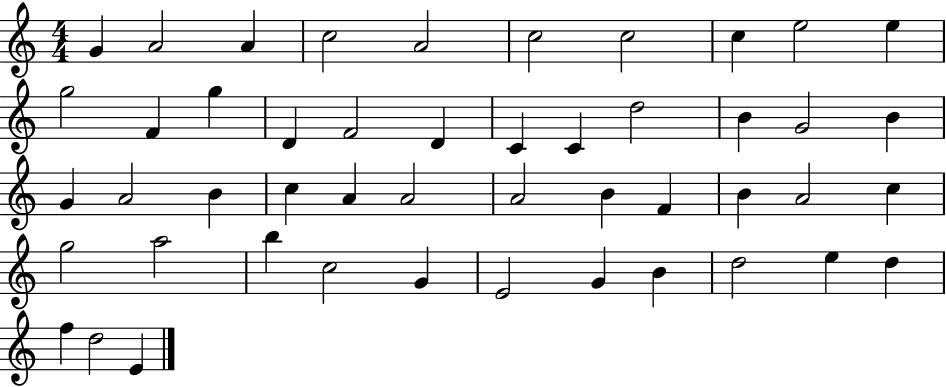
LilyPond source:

{
  \clef treble
  \numericTimeSignature
  \time 4/4
  \key c \major
  g'4 a'2 a'4 | c''2 a'2 | c''2 c''2 | c''4 e''2 e''4 | \break g''2 f'4 g''4 | d'4 f'2 d'4 | c'4 c'4 d''2 | b'4 g'2 b'4 | \break g'4 a'2 b'4 | c''4 a'4 a'2 | a'2 b'4 f'4 | b'4 a'2 c''4 | \break g''2 a''2 | b''4 c''2 g'4 | e'2 g'4 b'4 | d''2 e''4 d''4 | \break f''4 d''2 e'4 | \bar "|."
}